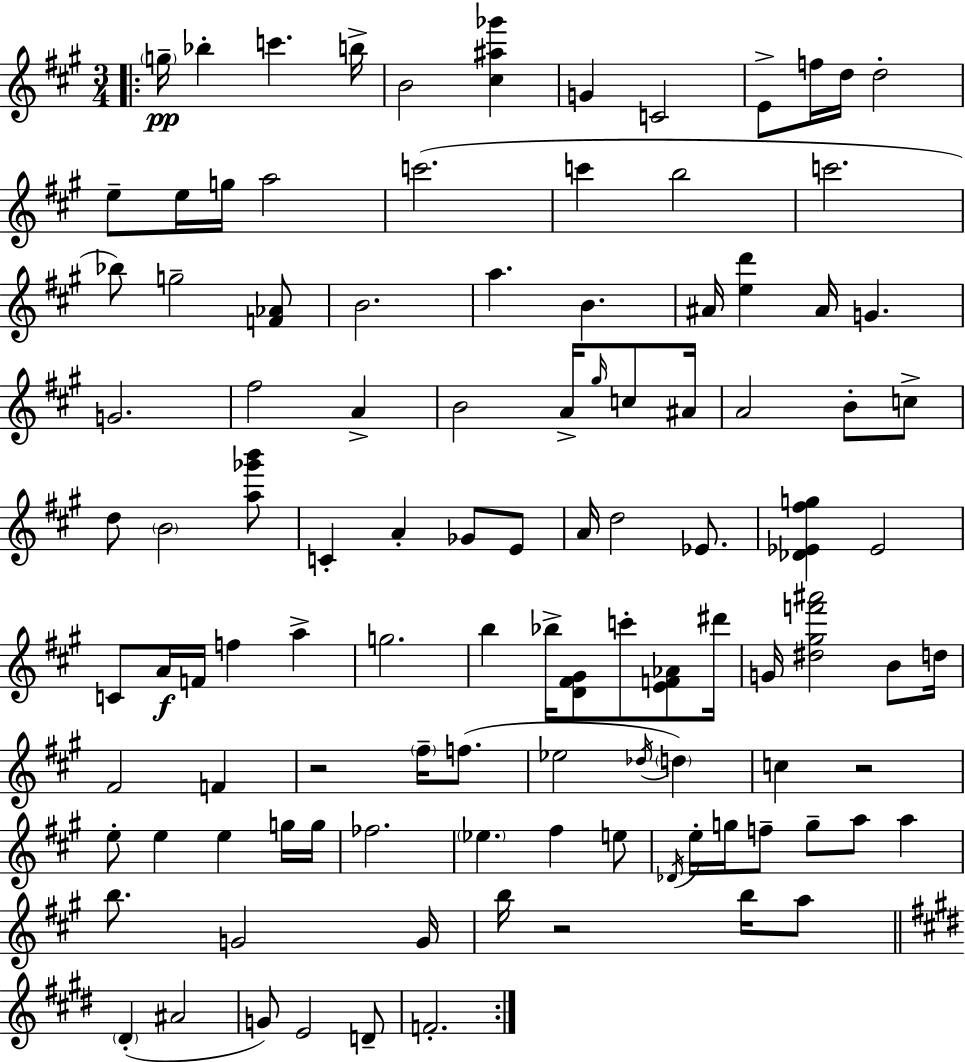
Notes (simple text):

G5/s Bb5/q C6/q. B5/s B4/h [C#5,A#5,Gb6]/q G4/q C4/h E4/e F5/s D5/s D5/h E5/e E5/s G5/s A5/h C6/h. C6/q B5/h C6/h. Bb5/e G5/h [F4,Ab4]/e B4/h. A5/q. B4/q. A#4/s [E5,D6]/q A#4/s G4/q. G4/h. F#5/h A4/q B4/h A4/s {G#5/s} C5/e A#4/s A4/h B4/e C5/e D5/e B4/h [A5,Gb6,B6]/e C4/q A4/q Gb4/e E4/e A4/s D5/h Eb4/e. [Db4,Eb4,F#5,G5]/q Eb4/h C4/e A4/s F4/s F5/q A5/q G5/h. B5/q Bb5/s [D4,F#4,G#4]/e C6/e [E4,F4,Ab4]/e D#6/s G4/s [D#5,G#5,F6,A#6]/h B4/e D5/s F#4/h F4/q R/h F#5/s F5/e. Eb5/h {Db5/s} D5/q C5/q R/h E5/e E5/q E5/q G5/s G5/s Fb5/h. Eb5/q. F#5/q E5/e {Db4/s} E5/s G5/s F5/e G5/e A5/e A5/q B5/e. G4/h G4/s B5/s R/h B5/s A5/e D#4/q A#4/h G4/e E4/h D4/e F4/h.